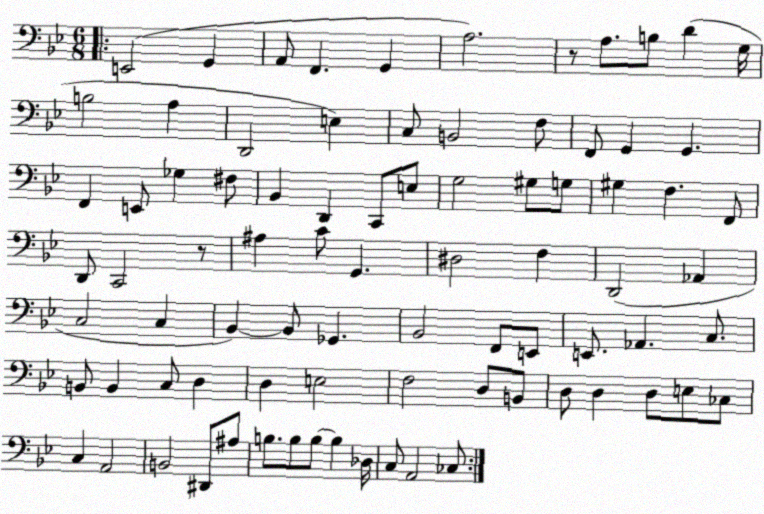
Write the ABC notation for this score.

X:1
T:
M:6/8
L:1/8
K:Bb clef=bass
|: (=E,,4 G,,2 | A,, F,,3 G,,2 | A,6) | z A,3/2 =B, (D2 G,/2 |
=B,4 A,2 | D,,4 =E,2) | C, =B,,4 F, | F,, G,,2 G,,3 |
F,,2 =E,, _G,2 ^F, | B,,2 D,,2 C,, =E, | G,4 ^G, =G, | ^G,2 F,3 F,, |
D,, C,,4 z | ^A,2 C G,,3 | ^D,4 F,2 | (D,,4 _A,,2 |
C,4 C,2 | B,,2-) B,, _G,,3 | B,,4 F,, =E,, | =E,,3/2 _A,,3 C,3/2 |
=B,, =B,,2 C, D,2 | D,2 =E,4 | F,4 D, =B,, | D, D,2 D, =E, _C, |
C,2 A,,4 | =B,,4 ^D,, ^A, | =B,3/2 =B, =B,- =B,2 _D,/2 | C, A,,4 _C, :|